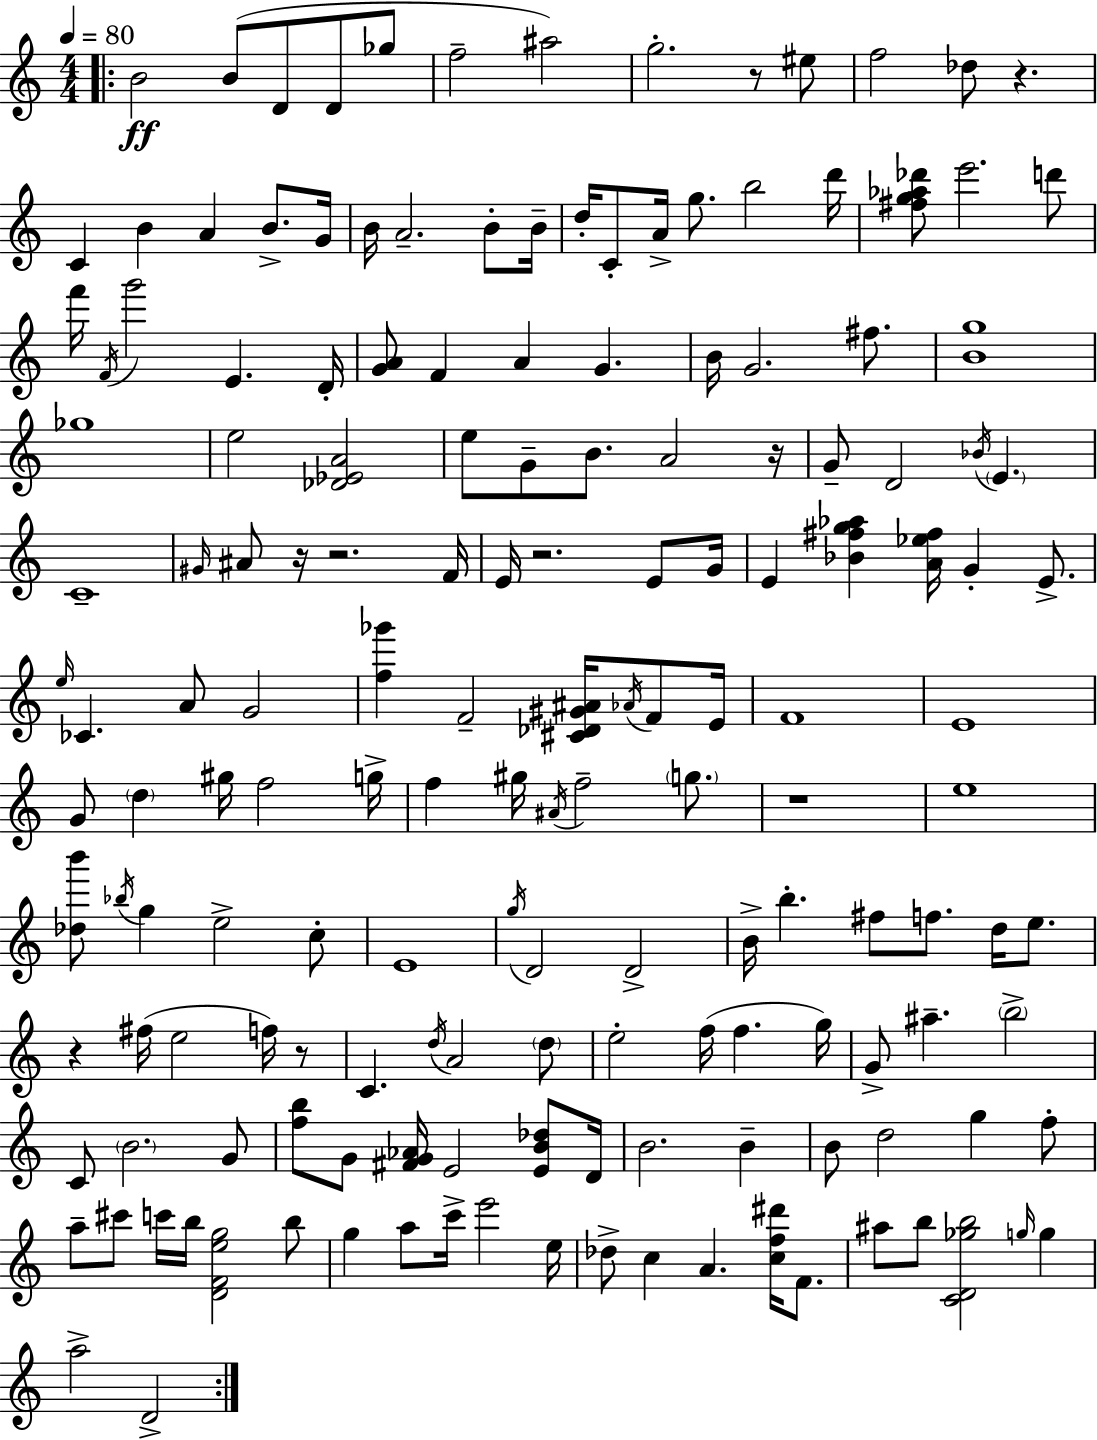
{
  \clef treble
  \numericTimeSignature
  \time 4/4
  \key c \major
  \tempo 4 = 80
  \repeat volta 2 { \bar ".|:" b'2\ff b'8( d'8 d'8 ges''8 | f''2-- ais''2) | g''2.-. r8 eis''8 | f''2 des''8 r4. | \break c'4 b'4 a'4 b'8.-> g'16 | b'16 a'2.-- b'8-. b'16-- | d''16-. c'8-. a'16-> g''8. b''2 d'''16 | <fis'' g'' aes'' des'''>8 e'''2. d'''8 | \break f'''16 \acciaccatura { f'16 } g'''2 e'4. d'16-. | <g' a'>8 f'4 a'4 g'4. | b'16 g'2. fis''8. | <b' g''>1 | \break ges''1 | e''2 <des' ees' a'>2 | e''8 g'8-- b'8. a'2 r16 | g'8-- d'2 \acciaccatura { bes'16 } \parenthesize e'4. | \break c'1-- | \grace { gis'16 } ais'8 r16 r2. f'16 | e'16 r2. e'8 g'16 | e'4 <bes' fis'' g'' aes''>4 <a' ees'' fis''>16 g'4-. e'8.-> | \break \grace { e''16 } ces'4. a'8 g'2 | <f'' ges'''>4 f'2-- <cis' des' gis' ais'>16 \acciaccatura { aes'16 } f'8 e'16 | f'1 | e'1 | \break g'8 \parenthesize d''4 gis''16 f''2 g''16-> | f''4 gis''16 \acciaccatura { ais'16 } f''2-- \parenthesize g''8. | r1 | e''1 | \break <des'' b'''>8 \acciaccatura { bes''16 } g''4 e''2-> c''8-. | e'1 | \acciaccatura { g''16 } d'2 d'2-> | b'16-> b''4.-. fis''8 f''8. d''16 e''8. | \break r4 fis''16( e''2 f''16) r8 | c'4. \acciaccatura { d''16 } a'2 \parenthesize d''8 | e''2-. f''16( f''4. g''16) | g'8-> ais''4.-- \parenthesize b''2-> | \break c'8 \parenthesize b'2. g'8 | <f'' b''>8 g'8 <fis' g' aes'>16 e'2 <e' b' des''>8 d'16 | b'2. b'4-- | b'8 d''2 g''4 f''8-. | \break a''8-- cis'''8 c'''16 b''16 <d' f' e'' g''>2 b''8 | g''4 a''8 c'''16-> e'''2 e''16 | des''8-> c''4 a'4. <c'' f'' dis'''>16 f'8. | ais''8 b''8 <c' d' ges'' b''>2 \grace { g''16 } g''4 | \break a''2-> d'2-> | }
}